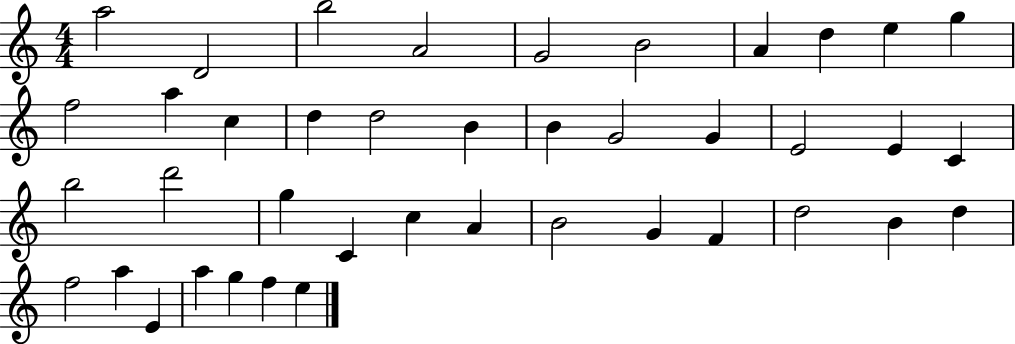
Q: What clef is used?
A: treble